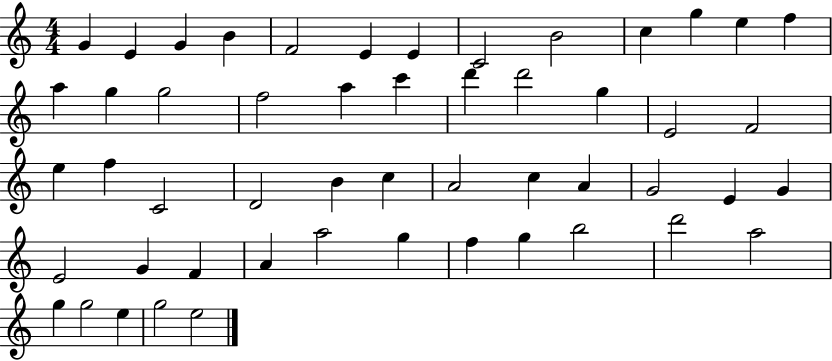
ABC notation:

X:1
T:
M:4/4
L:1/8
K:C
G2 E2 G2 B2 | F4 E2 E2 | C4 B4 | c2 g2 e2 f2 |
a2 g2 g4 | f4 a2 c'2 | d'2 d'4 g2 | E4 F4 |
e2 f2 C4 | D4 B2 c2 | A4 c2 A2 | G4 E2 G2 |
E4 G2 F2 | A2 a4 g2 | f2 g2 b4 | d'4 a4 |
g2 g4 e2 | g4 e4 |]